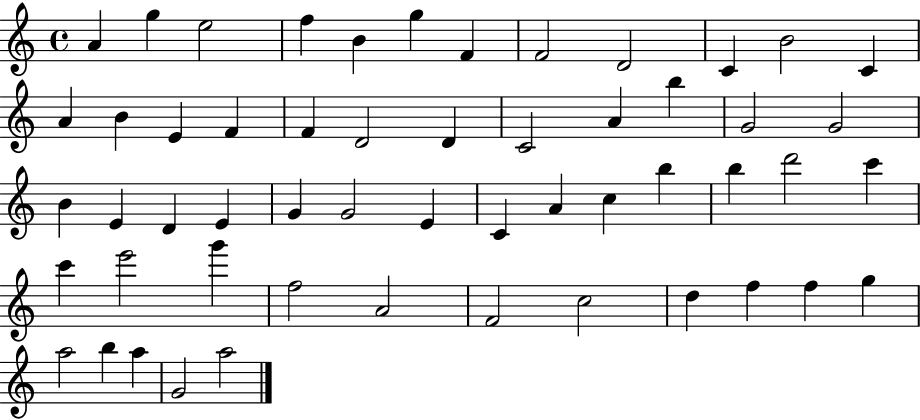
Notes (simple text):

A4/q G5/q E5/h F5/q B4/q G5/q F4/q F4/h D4/h C4/q B4/h C4/q A4/q B4/q E4/q F4/q F4/q D4/h D4/q C4/h A4/q B5/q G4/h G4/h B4/q E4/q D4/q E4/q G4/q G4/h E4/q C4/q A4/q C5/q B5/q B5/q D6/h C6/q C6/q E6/h G6/q F5/h A4/h F4/h C5/h D5/q F5/q F5/q G5/q A5/h B5/q A5/q G4/h A5/h